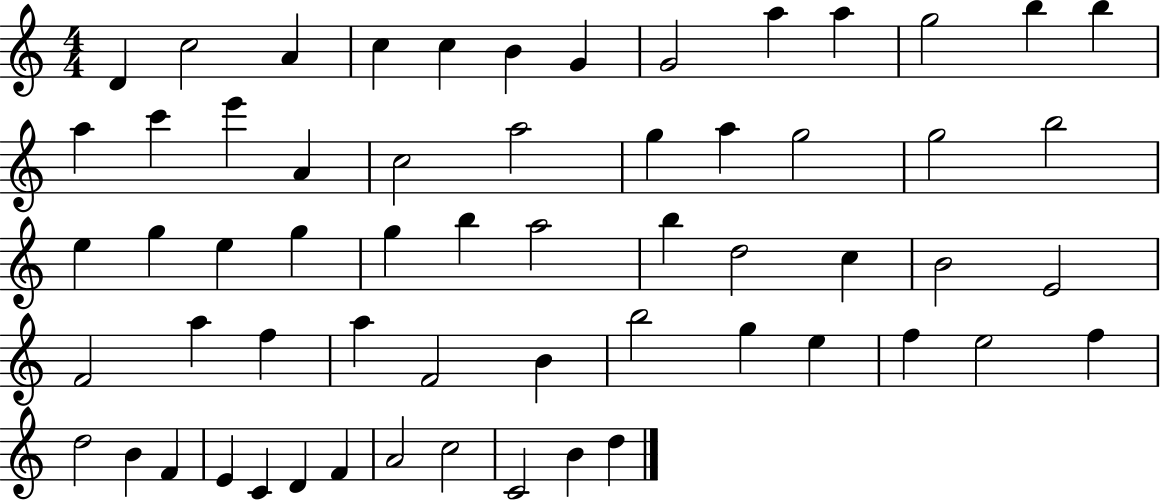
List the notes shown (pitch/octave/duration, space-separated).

D4/q C5/h A4/q C5/q C5/q B4/q G4/q G4/h A5/q A5/q G5/h B5/q B5/q A5/q C6/q E6/q A4/q C5/h A5/h G5/q A5/q G5/h G5/h B5/h E5/q G5/q E5/q G5/q G5/q B5/q A5/h B5/q D5/h C5/q B4/h E4/h F4/h A5/q F5/q A5/q F4/h B4/q B5/h G5/q E5/q F5/q E5/h F5/q D5/h B4/q F4/q E4/q C4/q D4/q F4/q A4/h C5/h C4/h B4/q D5/q